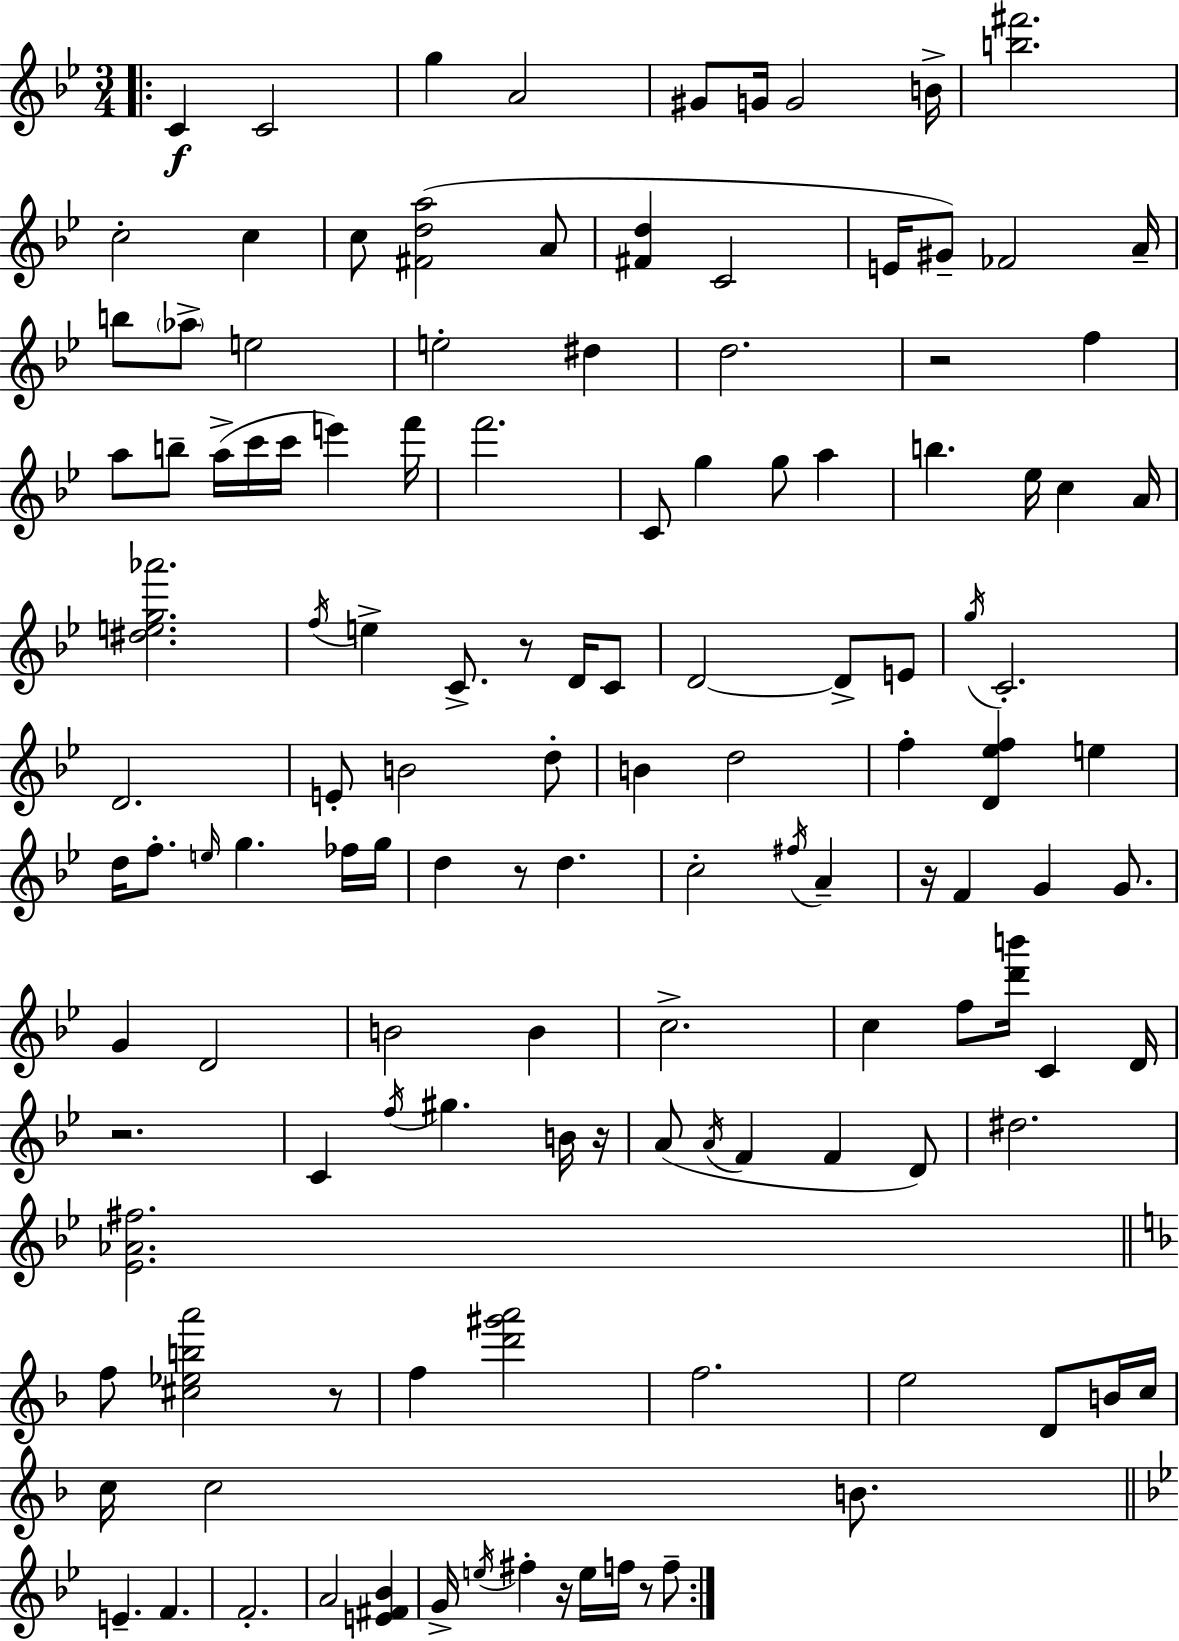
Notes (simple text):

C4/q C4/h G5/q A4/h G#4/e G4/s G4/h B4/s [B5,F#6]/h. C5/h C5/q C5/e [F#4,D5,A5]/h A4/e [F#4,D5]/q C4/h E4/s G#4/e Fb4/h A4/s B5/e Ab5/e E5/h E5/h D#5/q D5/h. R/h F5/q A5/e B5/e A5/s C6/s C6/s E6/q F6/s F6/h. C4/e G5/q G5/e A5/q B5/q. Eb5/s C5/q A4/s [D#5,E5,G5,Ab6]/h. {F5/s} E5/q C4/e. R/e D4/s C4/e D4/h D4/e E4/e {G5/s} C4/h. D4/h. E4/e B4/h D5/e B4/q D5/h F5/q [D4,Eb5,F5]/q E5/q D5/s F5/e. {E5/s} G5/q. Fb5/s G5/s D5/q R/e D5/q. C5/h {F#5/s} A4/q R/s F4/q G4/q G4/e. G4/q D4/h B4/h B4/q C5/h. C5/q F5/e [D6,B6]/s C4/q D4/s R/h. C4/q {F5/s} G#5/q. B4/s R/s A4/e {A4/s} F4/q F4/q D4/e D#5/h. [Eb4,Ab4,F#5]/h. F5/e [C#5,Eb5,B5,A6]/h R/e F5/q [D6,G#6,A6]/h F5/h. E5/h D4/e B4/s C5/s C5/s C5/h B4/e. E4/q. F4/q. F4/h. A4/h [E4,F#4,Bb4]/q G4/s {E5/s} F#5/q R/s E5/s F5/s R/e F5/e